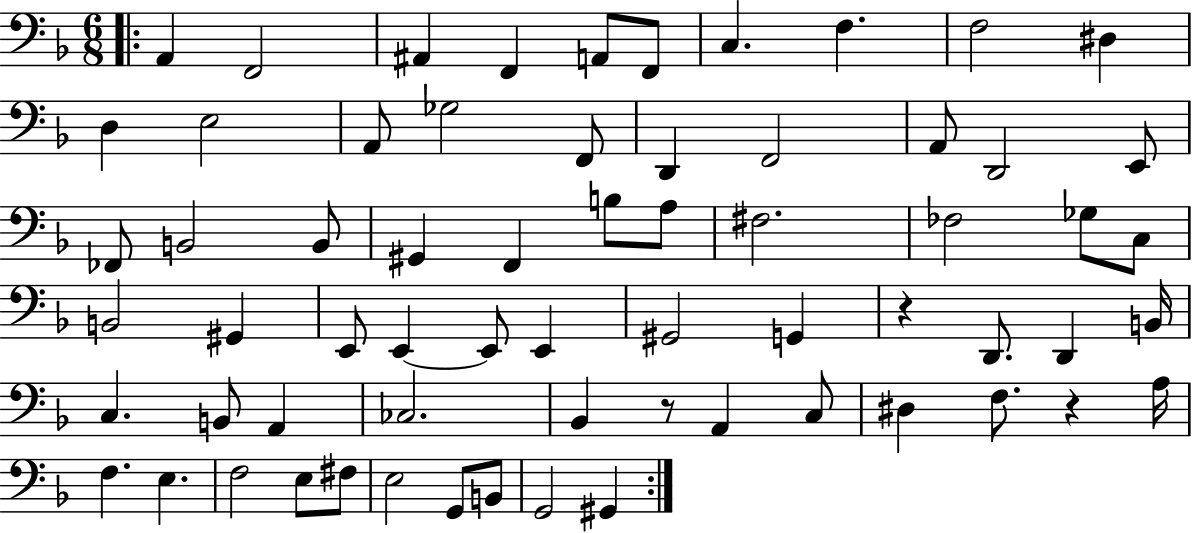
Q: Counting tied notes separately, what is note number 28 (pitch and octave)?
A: F#3